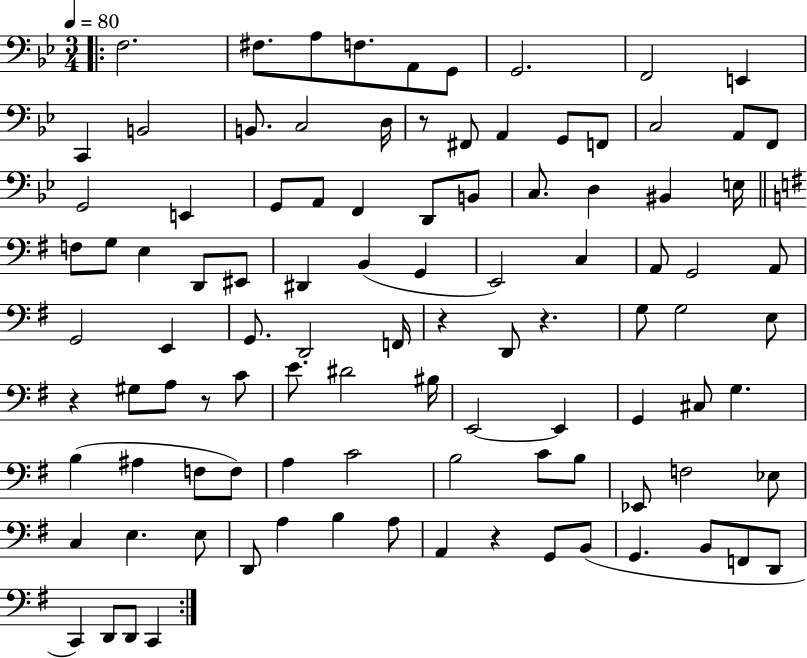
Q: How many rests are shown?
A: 6